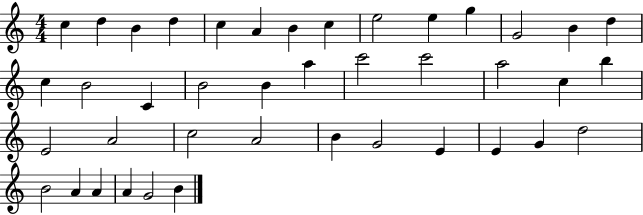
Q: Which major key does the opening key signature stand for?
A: C major